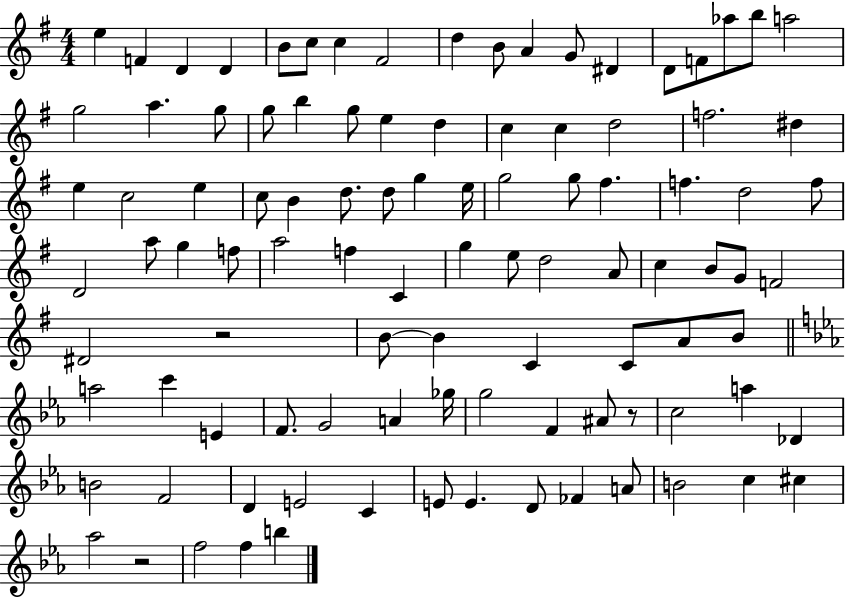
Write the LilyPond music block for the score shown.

{
  \clef treble
  \numericTimeSignature
  \time 4/4
  \key g \major
  e''4 f'4 d'4 d'4 | b'8 c''8 c''4 fis'2 | d''4 b'8 a'4 g'8 dis'4 | d'8 f'8 aes''8 b''8 a''2 | \break g''2 a''4. g''8 | g''8 b''4 g''8 e''4 d''4 | c''4 c''4 d''2 | f''2. dis''4 | \break e''4 c''2 e''4 | c''8 b'4 d''8. d''8 g''4 e''16 | g''2 g''8 fis''4. | f''4. d''2 f''8 | \break d'2 a''8 g''4 f''8 | a''2 f''4 c'4 | g''4 e''8 d''2 a'8 | c''4 b'8 g'8 f'2 | \break dis'2 r2 | b'8~ b'4 c'4 c'8 a'8 b'8 | \bar "||" \break \key ees \major a''2 c'''4 e'4 | f'8. g'2 a'4 ges''16 | g''2 f'4 ais'8 r8 | c''2 a''4 des'4 | \break b'2 f'2 | d'4 e'2 c'4 | e'8 e'4. d'8 fes'4 a'8 | b'2 c''4 cis''4 | \break aes''2 r2 | f''2 f''4 b''4 | \bar "|."
}